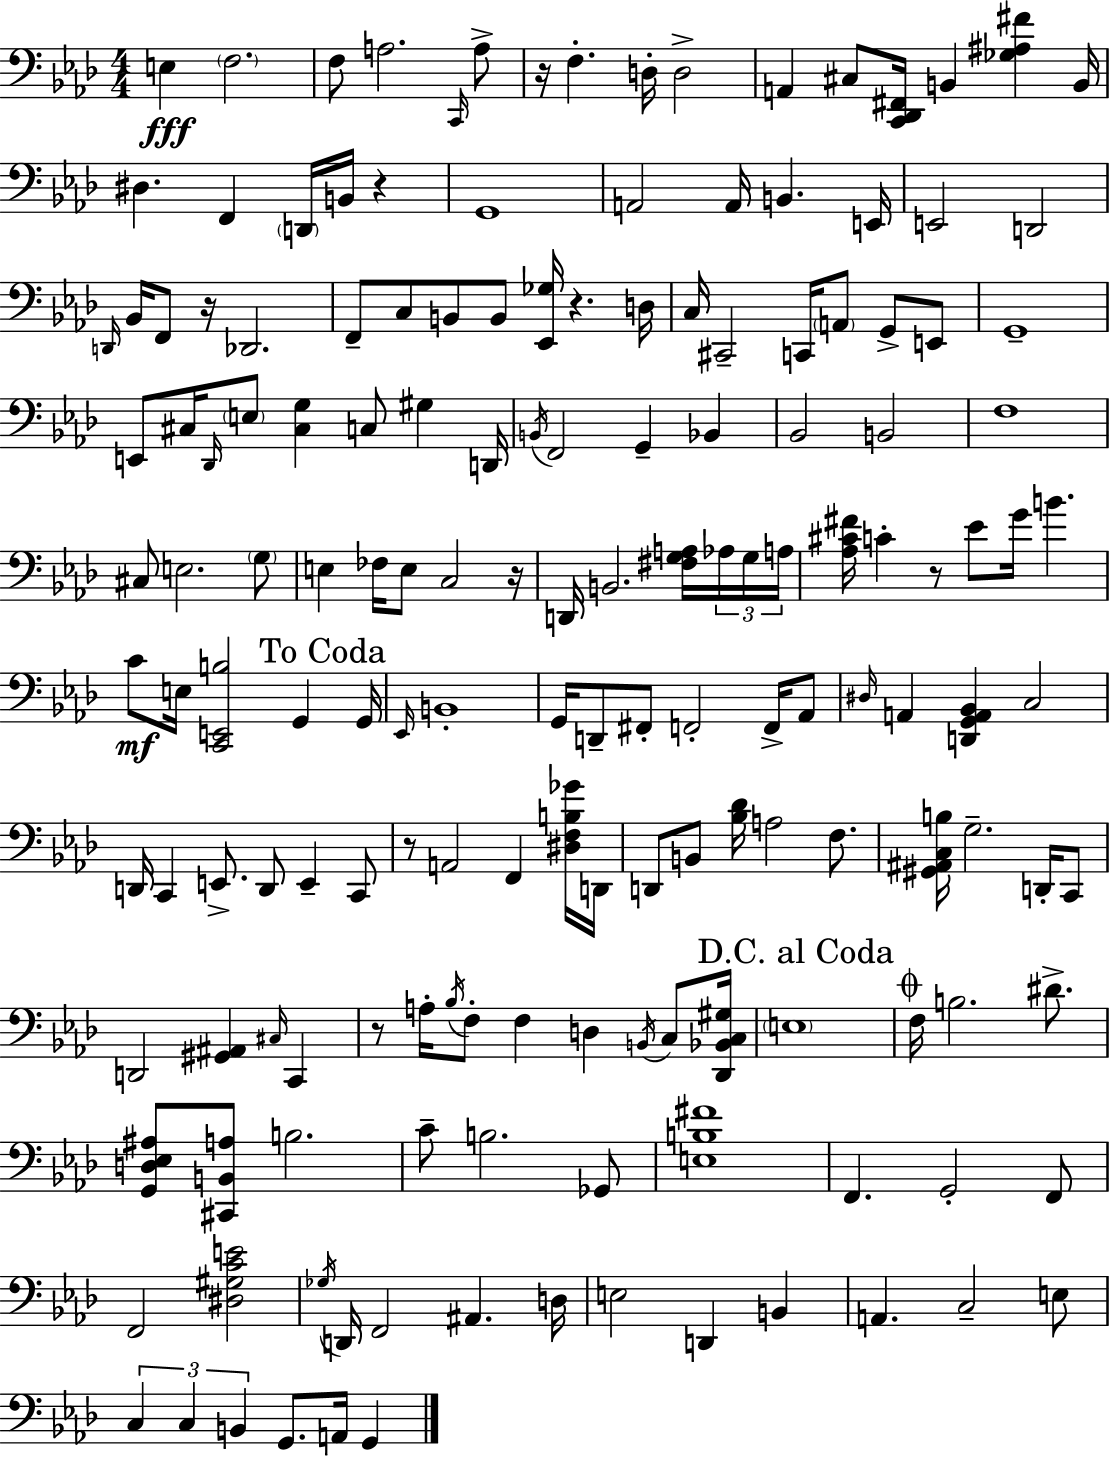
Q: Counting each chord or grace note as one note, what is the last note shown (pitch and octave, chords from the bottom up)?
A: G2